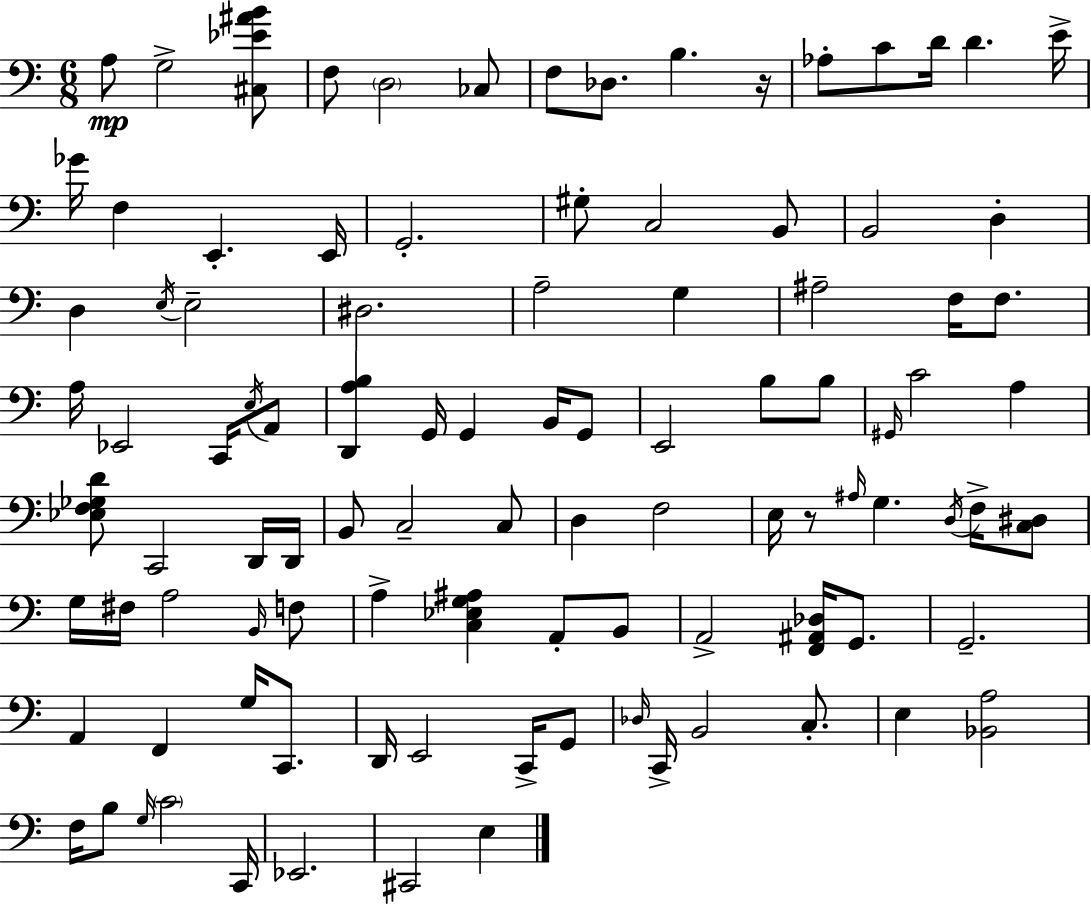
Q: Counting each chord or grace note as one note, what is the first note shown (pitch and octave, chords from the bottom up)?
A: A3